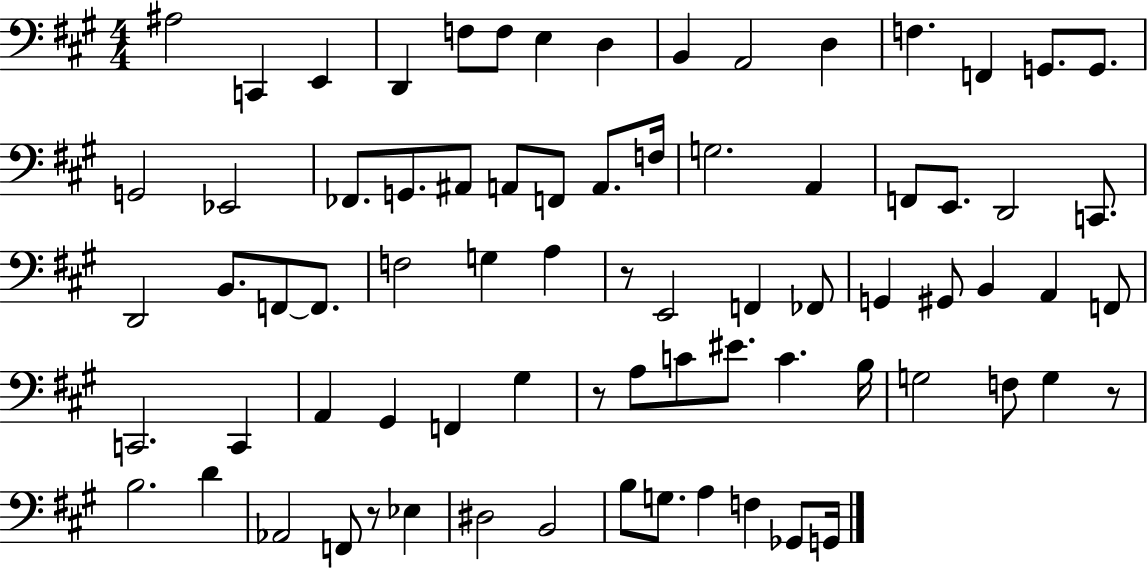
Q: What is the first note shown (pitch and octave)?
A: A#3